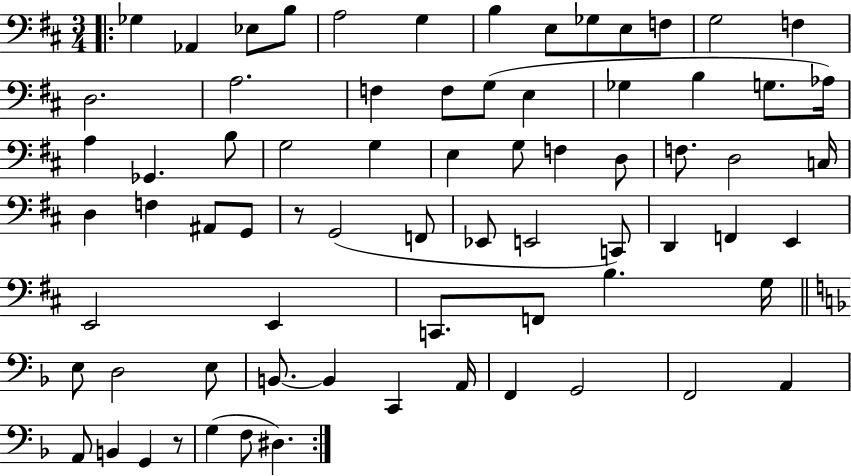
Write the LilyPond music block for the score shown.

{
  \clef bass
  \numericTimeSignature
  \time 3/4
  \key d \major
  \repeat volta 2 { \bar ".|:" ges4 aes,4 ees8 b8 | a2 g4 | b4 e8 ges8 e8 f8 | g2 f4 | \break d2. | a2. | f4 f8 g8( e4 | ges4 b4 g8. aes16) | \break a4 ges,4. b8 | g2 g4 | e4 g8 f4 d8 | f8. d2 c16 | \break d4 f4 ais,8 g,8 | r8 g,2( f,8 | ees,8 e,2 c,8) | d,4 f,4 e,4 | \break e,2 e,4 | c,8. f,8 b4. g16 | \bar "||" \break \key d \minor e8 d2 e8 | b,8.~ b,4 c,4 a,16 | f,4 g,2 | f,2 a,4 | \break a,8 b,4 g,4 r8 | g4( f8 dis4.) | }
}